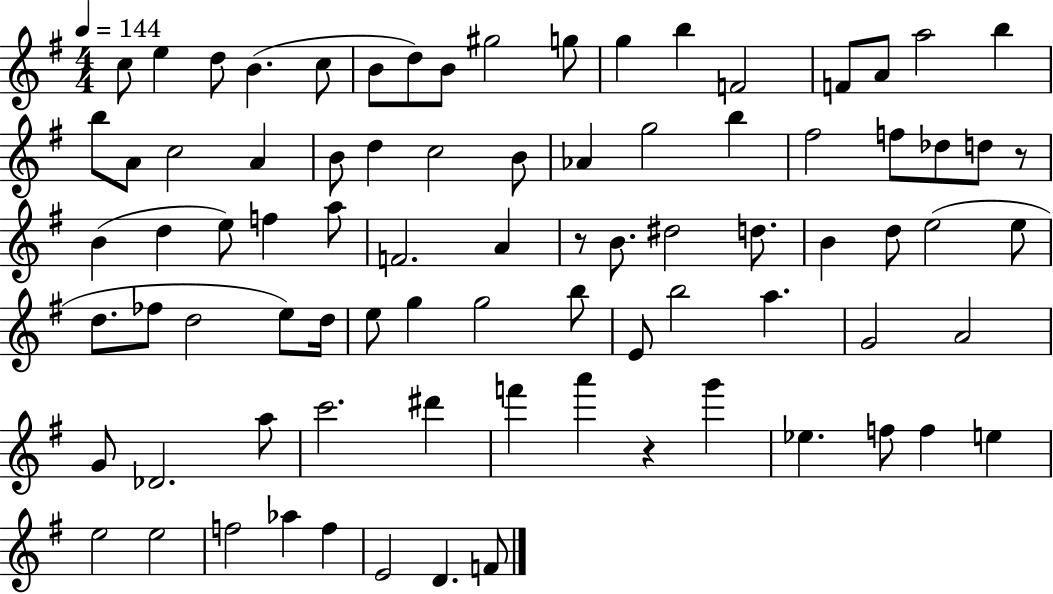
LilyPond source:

{
  \clef treble
  \numericTimeSignature
  \time 4/4
  \key g \major
  \tempo 4 = 144
  c''8 e''4 d''8 b'4.( c''8 | b'8 d''8) b'8 gis''2 g''8 | g''4 b''4 f'2 | f'8 a'8 a''2 b''4 | \break b''8 a'8 c''2 a'4 | b'8 d''4 c''2 b'8 | aes'4 g''2 b''4 | fis''2 f''8 des''8 d''8 r8 | \break b'4( d''4 e''8) f''4 a''8 | f'2. a'4 | r8 b'8. dis''2 d''8. | b'4 d''8 e''2( e''8 | \break d''8. fes''8 d''2 e''8) d''16 | e''8 g''4 g''2 b''8 | e'8 b''2 a''4. | g'2 a'2 | \break g'8 des'2. a''8 | c'''2. dis'''4 | f'''4 a'''4 r4 g'''4 | ees''4. f''8 f''4 e''4 | \break e''2 e''2 | f''2 aes''4 f''4 | e'2 d'4. f'8 | \bar "|."
}